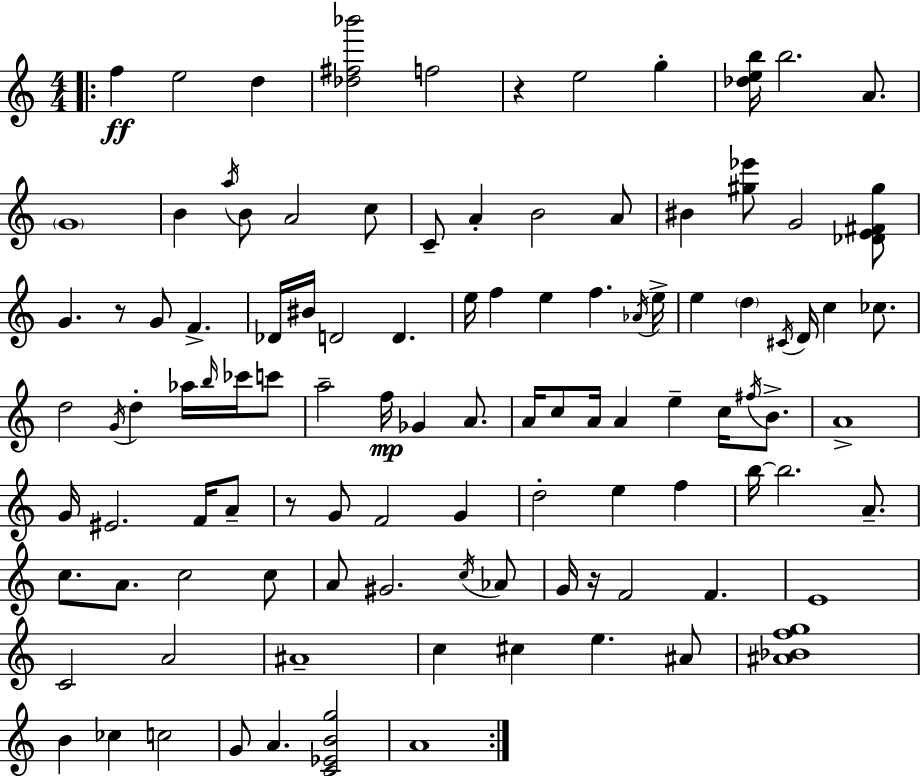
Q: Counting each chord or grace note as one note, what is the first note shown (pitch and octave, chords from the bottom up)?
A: F5